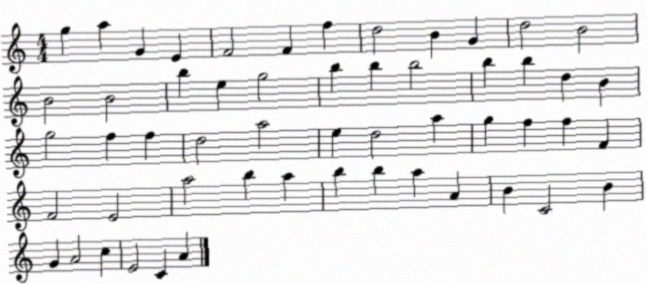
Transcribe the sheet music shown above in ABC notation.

X:1
T:
M:4/4
L:1/8
K:C
g2 a2 G2 E2 | F4 F2 f2 | d4 B2 G2 | d4 B4 |
B4 B4 | b2 e2 g4 | b2 b2 b4 | b2 b2 d2 B2 |
g4 f2 f2 | d4 a4 | e2 d4 a2 | g2 f2 f2 F2 |
F4 E4 | a4 b2 a2 | b2 b2 a2 A2 | B2 C4 B2 |
G2 A4 c2 | E4 C2 A2 |]